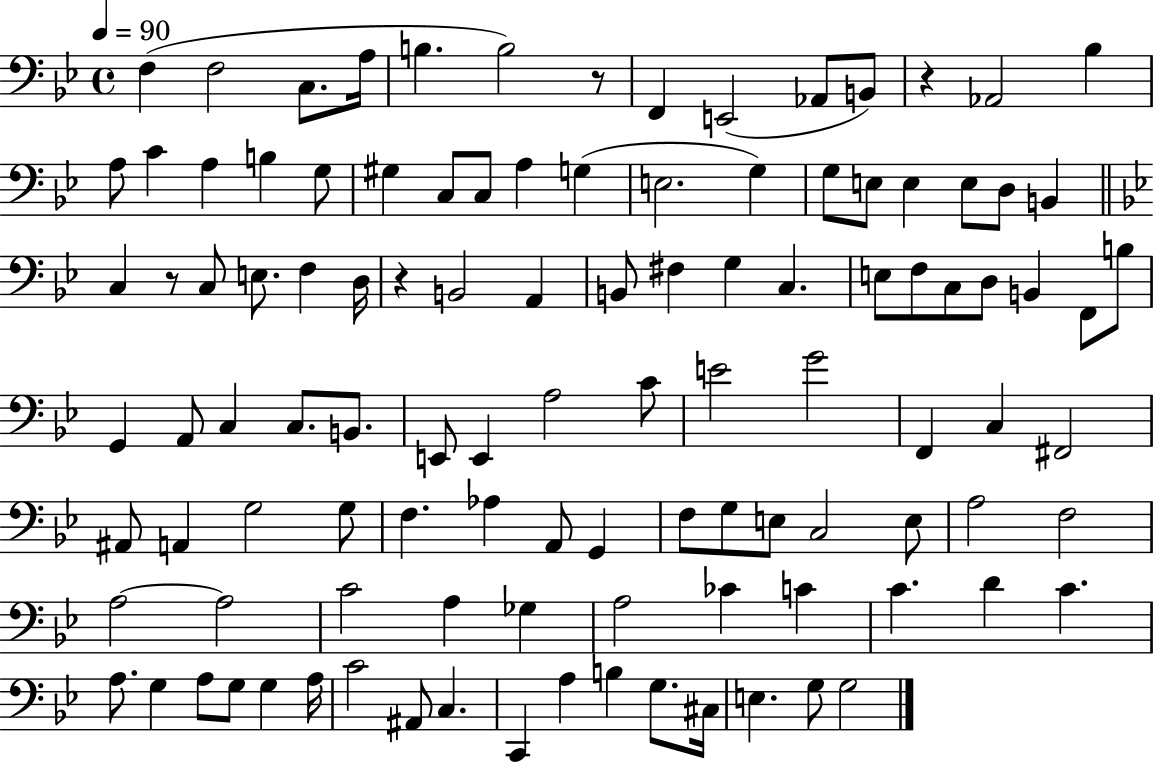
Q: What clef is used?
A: bass